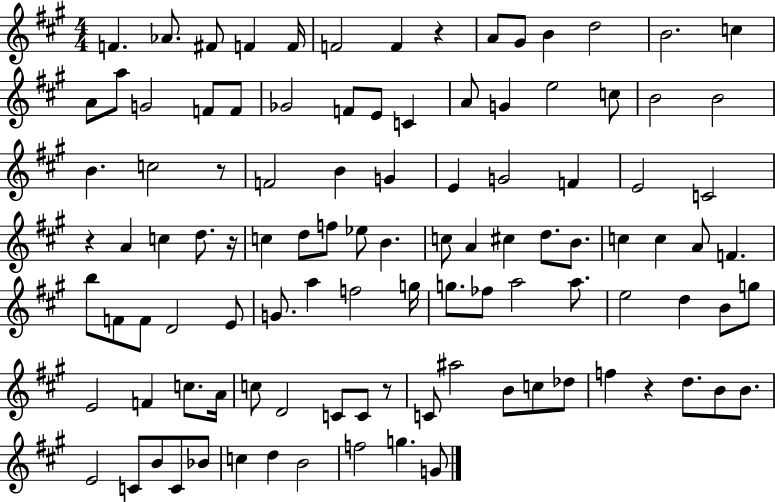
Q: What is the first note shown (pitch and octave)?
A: F4